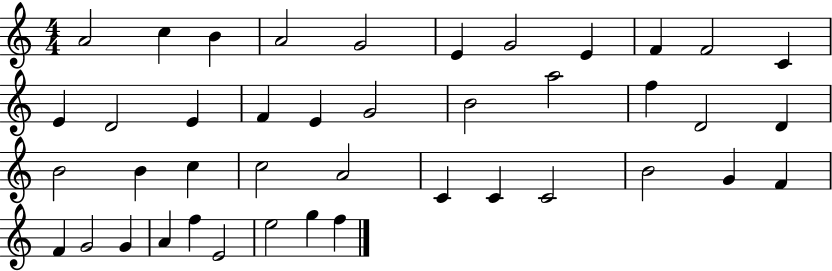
A4/h C5/q B4/q A4/h G4/h E4/q G4/h E4/q F4/q F4/h C4/q E4/q D4/h E4/q F4/q E4/q G4/h B4/h A5/h F5/q D4/h D4/q B4/h B4/q C5/q C5/h A4/h C4/q C4/q C4/h B4/h G4/q F4/q F4/q G4/h G4/q A4/q F5/q E4/h E5/h G5/q F5/q